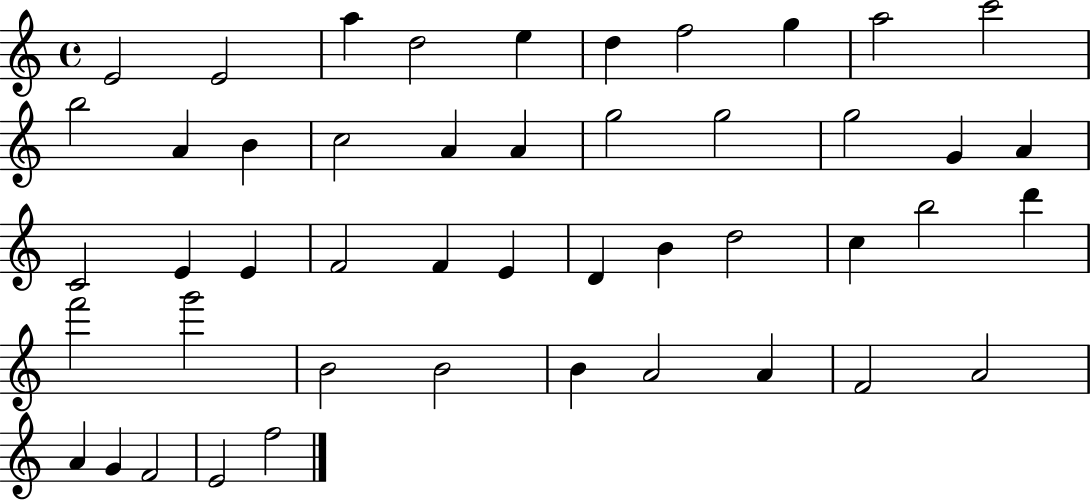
E4/h E4/h A5/q D5/h E5/q D5/q F5/h G5/q A5/h C6/h B5/h A4/q B4/q C5/h A4/q A4/q G5/h G5/h G5/h G4/q A4/q C4/h E4/q E4/q F4/h F4/q E4/q D4/q B4/q D5/h C5/q B5/h D6/q F6/h G6/h B4/h B4/h B4/q A4/h A4/q F4/h A4/h A4/q G4/q F4/h E4/h F5/h